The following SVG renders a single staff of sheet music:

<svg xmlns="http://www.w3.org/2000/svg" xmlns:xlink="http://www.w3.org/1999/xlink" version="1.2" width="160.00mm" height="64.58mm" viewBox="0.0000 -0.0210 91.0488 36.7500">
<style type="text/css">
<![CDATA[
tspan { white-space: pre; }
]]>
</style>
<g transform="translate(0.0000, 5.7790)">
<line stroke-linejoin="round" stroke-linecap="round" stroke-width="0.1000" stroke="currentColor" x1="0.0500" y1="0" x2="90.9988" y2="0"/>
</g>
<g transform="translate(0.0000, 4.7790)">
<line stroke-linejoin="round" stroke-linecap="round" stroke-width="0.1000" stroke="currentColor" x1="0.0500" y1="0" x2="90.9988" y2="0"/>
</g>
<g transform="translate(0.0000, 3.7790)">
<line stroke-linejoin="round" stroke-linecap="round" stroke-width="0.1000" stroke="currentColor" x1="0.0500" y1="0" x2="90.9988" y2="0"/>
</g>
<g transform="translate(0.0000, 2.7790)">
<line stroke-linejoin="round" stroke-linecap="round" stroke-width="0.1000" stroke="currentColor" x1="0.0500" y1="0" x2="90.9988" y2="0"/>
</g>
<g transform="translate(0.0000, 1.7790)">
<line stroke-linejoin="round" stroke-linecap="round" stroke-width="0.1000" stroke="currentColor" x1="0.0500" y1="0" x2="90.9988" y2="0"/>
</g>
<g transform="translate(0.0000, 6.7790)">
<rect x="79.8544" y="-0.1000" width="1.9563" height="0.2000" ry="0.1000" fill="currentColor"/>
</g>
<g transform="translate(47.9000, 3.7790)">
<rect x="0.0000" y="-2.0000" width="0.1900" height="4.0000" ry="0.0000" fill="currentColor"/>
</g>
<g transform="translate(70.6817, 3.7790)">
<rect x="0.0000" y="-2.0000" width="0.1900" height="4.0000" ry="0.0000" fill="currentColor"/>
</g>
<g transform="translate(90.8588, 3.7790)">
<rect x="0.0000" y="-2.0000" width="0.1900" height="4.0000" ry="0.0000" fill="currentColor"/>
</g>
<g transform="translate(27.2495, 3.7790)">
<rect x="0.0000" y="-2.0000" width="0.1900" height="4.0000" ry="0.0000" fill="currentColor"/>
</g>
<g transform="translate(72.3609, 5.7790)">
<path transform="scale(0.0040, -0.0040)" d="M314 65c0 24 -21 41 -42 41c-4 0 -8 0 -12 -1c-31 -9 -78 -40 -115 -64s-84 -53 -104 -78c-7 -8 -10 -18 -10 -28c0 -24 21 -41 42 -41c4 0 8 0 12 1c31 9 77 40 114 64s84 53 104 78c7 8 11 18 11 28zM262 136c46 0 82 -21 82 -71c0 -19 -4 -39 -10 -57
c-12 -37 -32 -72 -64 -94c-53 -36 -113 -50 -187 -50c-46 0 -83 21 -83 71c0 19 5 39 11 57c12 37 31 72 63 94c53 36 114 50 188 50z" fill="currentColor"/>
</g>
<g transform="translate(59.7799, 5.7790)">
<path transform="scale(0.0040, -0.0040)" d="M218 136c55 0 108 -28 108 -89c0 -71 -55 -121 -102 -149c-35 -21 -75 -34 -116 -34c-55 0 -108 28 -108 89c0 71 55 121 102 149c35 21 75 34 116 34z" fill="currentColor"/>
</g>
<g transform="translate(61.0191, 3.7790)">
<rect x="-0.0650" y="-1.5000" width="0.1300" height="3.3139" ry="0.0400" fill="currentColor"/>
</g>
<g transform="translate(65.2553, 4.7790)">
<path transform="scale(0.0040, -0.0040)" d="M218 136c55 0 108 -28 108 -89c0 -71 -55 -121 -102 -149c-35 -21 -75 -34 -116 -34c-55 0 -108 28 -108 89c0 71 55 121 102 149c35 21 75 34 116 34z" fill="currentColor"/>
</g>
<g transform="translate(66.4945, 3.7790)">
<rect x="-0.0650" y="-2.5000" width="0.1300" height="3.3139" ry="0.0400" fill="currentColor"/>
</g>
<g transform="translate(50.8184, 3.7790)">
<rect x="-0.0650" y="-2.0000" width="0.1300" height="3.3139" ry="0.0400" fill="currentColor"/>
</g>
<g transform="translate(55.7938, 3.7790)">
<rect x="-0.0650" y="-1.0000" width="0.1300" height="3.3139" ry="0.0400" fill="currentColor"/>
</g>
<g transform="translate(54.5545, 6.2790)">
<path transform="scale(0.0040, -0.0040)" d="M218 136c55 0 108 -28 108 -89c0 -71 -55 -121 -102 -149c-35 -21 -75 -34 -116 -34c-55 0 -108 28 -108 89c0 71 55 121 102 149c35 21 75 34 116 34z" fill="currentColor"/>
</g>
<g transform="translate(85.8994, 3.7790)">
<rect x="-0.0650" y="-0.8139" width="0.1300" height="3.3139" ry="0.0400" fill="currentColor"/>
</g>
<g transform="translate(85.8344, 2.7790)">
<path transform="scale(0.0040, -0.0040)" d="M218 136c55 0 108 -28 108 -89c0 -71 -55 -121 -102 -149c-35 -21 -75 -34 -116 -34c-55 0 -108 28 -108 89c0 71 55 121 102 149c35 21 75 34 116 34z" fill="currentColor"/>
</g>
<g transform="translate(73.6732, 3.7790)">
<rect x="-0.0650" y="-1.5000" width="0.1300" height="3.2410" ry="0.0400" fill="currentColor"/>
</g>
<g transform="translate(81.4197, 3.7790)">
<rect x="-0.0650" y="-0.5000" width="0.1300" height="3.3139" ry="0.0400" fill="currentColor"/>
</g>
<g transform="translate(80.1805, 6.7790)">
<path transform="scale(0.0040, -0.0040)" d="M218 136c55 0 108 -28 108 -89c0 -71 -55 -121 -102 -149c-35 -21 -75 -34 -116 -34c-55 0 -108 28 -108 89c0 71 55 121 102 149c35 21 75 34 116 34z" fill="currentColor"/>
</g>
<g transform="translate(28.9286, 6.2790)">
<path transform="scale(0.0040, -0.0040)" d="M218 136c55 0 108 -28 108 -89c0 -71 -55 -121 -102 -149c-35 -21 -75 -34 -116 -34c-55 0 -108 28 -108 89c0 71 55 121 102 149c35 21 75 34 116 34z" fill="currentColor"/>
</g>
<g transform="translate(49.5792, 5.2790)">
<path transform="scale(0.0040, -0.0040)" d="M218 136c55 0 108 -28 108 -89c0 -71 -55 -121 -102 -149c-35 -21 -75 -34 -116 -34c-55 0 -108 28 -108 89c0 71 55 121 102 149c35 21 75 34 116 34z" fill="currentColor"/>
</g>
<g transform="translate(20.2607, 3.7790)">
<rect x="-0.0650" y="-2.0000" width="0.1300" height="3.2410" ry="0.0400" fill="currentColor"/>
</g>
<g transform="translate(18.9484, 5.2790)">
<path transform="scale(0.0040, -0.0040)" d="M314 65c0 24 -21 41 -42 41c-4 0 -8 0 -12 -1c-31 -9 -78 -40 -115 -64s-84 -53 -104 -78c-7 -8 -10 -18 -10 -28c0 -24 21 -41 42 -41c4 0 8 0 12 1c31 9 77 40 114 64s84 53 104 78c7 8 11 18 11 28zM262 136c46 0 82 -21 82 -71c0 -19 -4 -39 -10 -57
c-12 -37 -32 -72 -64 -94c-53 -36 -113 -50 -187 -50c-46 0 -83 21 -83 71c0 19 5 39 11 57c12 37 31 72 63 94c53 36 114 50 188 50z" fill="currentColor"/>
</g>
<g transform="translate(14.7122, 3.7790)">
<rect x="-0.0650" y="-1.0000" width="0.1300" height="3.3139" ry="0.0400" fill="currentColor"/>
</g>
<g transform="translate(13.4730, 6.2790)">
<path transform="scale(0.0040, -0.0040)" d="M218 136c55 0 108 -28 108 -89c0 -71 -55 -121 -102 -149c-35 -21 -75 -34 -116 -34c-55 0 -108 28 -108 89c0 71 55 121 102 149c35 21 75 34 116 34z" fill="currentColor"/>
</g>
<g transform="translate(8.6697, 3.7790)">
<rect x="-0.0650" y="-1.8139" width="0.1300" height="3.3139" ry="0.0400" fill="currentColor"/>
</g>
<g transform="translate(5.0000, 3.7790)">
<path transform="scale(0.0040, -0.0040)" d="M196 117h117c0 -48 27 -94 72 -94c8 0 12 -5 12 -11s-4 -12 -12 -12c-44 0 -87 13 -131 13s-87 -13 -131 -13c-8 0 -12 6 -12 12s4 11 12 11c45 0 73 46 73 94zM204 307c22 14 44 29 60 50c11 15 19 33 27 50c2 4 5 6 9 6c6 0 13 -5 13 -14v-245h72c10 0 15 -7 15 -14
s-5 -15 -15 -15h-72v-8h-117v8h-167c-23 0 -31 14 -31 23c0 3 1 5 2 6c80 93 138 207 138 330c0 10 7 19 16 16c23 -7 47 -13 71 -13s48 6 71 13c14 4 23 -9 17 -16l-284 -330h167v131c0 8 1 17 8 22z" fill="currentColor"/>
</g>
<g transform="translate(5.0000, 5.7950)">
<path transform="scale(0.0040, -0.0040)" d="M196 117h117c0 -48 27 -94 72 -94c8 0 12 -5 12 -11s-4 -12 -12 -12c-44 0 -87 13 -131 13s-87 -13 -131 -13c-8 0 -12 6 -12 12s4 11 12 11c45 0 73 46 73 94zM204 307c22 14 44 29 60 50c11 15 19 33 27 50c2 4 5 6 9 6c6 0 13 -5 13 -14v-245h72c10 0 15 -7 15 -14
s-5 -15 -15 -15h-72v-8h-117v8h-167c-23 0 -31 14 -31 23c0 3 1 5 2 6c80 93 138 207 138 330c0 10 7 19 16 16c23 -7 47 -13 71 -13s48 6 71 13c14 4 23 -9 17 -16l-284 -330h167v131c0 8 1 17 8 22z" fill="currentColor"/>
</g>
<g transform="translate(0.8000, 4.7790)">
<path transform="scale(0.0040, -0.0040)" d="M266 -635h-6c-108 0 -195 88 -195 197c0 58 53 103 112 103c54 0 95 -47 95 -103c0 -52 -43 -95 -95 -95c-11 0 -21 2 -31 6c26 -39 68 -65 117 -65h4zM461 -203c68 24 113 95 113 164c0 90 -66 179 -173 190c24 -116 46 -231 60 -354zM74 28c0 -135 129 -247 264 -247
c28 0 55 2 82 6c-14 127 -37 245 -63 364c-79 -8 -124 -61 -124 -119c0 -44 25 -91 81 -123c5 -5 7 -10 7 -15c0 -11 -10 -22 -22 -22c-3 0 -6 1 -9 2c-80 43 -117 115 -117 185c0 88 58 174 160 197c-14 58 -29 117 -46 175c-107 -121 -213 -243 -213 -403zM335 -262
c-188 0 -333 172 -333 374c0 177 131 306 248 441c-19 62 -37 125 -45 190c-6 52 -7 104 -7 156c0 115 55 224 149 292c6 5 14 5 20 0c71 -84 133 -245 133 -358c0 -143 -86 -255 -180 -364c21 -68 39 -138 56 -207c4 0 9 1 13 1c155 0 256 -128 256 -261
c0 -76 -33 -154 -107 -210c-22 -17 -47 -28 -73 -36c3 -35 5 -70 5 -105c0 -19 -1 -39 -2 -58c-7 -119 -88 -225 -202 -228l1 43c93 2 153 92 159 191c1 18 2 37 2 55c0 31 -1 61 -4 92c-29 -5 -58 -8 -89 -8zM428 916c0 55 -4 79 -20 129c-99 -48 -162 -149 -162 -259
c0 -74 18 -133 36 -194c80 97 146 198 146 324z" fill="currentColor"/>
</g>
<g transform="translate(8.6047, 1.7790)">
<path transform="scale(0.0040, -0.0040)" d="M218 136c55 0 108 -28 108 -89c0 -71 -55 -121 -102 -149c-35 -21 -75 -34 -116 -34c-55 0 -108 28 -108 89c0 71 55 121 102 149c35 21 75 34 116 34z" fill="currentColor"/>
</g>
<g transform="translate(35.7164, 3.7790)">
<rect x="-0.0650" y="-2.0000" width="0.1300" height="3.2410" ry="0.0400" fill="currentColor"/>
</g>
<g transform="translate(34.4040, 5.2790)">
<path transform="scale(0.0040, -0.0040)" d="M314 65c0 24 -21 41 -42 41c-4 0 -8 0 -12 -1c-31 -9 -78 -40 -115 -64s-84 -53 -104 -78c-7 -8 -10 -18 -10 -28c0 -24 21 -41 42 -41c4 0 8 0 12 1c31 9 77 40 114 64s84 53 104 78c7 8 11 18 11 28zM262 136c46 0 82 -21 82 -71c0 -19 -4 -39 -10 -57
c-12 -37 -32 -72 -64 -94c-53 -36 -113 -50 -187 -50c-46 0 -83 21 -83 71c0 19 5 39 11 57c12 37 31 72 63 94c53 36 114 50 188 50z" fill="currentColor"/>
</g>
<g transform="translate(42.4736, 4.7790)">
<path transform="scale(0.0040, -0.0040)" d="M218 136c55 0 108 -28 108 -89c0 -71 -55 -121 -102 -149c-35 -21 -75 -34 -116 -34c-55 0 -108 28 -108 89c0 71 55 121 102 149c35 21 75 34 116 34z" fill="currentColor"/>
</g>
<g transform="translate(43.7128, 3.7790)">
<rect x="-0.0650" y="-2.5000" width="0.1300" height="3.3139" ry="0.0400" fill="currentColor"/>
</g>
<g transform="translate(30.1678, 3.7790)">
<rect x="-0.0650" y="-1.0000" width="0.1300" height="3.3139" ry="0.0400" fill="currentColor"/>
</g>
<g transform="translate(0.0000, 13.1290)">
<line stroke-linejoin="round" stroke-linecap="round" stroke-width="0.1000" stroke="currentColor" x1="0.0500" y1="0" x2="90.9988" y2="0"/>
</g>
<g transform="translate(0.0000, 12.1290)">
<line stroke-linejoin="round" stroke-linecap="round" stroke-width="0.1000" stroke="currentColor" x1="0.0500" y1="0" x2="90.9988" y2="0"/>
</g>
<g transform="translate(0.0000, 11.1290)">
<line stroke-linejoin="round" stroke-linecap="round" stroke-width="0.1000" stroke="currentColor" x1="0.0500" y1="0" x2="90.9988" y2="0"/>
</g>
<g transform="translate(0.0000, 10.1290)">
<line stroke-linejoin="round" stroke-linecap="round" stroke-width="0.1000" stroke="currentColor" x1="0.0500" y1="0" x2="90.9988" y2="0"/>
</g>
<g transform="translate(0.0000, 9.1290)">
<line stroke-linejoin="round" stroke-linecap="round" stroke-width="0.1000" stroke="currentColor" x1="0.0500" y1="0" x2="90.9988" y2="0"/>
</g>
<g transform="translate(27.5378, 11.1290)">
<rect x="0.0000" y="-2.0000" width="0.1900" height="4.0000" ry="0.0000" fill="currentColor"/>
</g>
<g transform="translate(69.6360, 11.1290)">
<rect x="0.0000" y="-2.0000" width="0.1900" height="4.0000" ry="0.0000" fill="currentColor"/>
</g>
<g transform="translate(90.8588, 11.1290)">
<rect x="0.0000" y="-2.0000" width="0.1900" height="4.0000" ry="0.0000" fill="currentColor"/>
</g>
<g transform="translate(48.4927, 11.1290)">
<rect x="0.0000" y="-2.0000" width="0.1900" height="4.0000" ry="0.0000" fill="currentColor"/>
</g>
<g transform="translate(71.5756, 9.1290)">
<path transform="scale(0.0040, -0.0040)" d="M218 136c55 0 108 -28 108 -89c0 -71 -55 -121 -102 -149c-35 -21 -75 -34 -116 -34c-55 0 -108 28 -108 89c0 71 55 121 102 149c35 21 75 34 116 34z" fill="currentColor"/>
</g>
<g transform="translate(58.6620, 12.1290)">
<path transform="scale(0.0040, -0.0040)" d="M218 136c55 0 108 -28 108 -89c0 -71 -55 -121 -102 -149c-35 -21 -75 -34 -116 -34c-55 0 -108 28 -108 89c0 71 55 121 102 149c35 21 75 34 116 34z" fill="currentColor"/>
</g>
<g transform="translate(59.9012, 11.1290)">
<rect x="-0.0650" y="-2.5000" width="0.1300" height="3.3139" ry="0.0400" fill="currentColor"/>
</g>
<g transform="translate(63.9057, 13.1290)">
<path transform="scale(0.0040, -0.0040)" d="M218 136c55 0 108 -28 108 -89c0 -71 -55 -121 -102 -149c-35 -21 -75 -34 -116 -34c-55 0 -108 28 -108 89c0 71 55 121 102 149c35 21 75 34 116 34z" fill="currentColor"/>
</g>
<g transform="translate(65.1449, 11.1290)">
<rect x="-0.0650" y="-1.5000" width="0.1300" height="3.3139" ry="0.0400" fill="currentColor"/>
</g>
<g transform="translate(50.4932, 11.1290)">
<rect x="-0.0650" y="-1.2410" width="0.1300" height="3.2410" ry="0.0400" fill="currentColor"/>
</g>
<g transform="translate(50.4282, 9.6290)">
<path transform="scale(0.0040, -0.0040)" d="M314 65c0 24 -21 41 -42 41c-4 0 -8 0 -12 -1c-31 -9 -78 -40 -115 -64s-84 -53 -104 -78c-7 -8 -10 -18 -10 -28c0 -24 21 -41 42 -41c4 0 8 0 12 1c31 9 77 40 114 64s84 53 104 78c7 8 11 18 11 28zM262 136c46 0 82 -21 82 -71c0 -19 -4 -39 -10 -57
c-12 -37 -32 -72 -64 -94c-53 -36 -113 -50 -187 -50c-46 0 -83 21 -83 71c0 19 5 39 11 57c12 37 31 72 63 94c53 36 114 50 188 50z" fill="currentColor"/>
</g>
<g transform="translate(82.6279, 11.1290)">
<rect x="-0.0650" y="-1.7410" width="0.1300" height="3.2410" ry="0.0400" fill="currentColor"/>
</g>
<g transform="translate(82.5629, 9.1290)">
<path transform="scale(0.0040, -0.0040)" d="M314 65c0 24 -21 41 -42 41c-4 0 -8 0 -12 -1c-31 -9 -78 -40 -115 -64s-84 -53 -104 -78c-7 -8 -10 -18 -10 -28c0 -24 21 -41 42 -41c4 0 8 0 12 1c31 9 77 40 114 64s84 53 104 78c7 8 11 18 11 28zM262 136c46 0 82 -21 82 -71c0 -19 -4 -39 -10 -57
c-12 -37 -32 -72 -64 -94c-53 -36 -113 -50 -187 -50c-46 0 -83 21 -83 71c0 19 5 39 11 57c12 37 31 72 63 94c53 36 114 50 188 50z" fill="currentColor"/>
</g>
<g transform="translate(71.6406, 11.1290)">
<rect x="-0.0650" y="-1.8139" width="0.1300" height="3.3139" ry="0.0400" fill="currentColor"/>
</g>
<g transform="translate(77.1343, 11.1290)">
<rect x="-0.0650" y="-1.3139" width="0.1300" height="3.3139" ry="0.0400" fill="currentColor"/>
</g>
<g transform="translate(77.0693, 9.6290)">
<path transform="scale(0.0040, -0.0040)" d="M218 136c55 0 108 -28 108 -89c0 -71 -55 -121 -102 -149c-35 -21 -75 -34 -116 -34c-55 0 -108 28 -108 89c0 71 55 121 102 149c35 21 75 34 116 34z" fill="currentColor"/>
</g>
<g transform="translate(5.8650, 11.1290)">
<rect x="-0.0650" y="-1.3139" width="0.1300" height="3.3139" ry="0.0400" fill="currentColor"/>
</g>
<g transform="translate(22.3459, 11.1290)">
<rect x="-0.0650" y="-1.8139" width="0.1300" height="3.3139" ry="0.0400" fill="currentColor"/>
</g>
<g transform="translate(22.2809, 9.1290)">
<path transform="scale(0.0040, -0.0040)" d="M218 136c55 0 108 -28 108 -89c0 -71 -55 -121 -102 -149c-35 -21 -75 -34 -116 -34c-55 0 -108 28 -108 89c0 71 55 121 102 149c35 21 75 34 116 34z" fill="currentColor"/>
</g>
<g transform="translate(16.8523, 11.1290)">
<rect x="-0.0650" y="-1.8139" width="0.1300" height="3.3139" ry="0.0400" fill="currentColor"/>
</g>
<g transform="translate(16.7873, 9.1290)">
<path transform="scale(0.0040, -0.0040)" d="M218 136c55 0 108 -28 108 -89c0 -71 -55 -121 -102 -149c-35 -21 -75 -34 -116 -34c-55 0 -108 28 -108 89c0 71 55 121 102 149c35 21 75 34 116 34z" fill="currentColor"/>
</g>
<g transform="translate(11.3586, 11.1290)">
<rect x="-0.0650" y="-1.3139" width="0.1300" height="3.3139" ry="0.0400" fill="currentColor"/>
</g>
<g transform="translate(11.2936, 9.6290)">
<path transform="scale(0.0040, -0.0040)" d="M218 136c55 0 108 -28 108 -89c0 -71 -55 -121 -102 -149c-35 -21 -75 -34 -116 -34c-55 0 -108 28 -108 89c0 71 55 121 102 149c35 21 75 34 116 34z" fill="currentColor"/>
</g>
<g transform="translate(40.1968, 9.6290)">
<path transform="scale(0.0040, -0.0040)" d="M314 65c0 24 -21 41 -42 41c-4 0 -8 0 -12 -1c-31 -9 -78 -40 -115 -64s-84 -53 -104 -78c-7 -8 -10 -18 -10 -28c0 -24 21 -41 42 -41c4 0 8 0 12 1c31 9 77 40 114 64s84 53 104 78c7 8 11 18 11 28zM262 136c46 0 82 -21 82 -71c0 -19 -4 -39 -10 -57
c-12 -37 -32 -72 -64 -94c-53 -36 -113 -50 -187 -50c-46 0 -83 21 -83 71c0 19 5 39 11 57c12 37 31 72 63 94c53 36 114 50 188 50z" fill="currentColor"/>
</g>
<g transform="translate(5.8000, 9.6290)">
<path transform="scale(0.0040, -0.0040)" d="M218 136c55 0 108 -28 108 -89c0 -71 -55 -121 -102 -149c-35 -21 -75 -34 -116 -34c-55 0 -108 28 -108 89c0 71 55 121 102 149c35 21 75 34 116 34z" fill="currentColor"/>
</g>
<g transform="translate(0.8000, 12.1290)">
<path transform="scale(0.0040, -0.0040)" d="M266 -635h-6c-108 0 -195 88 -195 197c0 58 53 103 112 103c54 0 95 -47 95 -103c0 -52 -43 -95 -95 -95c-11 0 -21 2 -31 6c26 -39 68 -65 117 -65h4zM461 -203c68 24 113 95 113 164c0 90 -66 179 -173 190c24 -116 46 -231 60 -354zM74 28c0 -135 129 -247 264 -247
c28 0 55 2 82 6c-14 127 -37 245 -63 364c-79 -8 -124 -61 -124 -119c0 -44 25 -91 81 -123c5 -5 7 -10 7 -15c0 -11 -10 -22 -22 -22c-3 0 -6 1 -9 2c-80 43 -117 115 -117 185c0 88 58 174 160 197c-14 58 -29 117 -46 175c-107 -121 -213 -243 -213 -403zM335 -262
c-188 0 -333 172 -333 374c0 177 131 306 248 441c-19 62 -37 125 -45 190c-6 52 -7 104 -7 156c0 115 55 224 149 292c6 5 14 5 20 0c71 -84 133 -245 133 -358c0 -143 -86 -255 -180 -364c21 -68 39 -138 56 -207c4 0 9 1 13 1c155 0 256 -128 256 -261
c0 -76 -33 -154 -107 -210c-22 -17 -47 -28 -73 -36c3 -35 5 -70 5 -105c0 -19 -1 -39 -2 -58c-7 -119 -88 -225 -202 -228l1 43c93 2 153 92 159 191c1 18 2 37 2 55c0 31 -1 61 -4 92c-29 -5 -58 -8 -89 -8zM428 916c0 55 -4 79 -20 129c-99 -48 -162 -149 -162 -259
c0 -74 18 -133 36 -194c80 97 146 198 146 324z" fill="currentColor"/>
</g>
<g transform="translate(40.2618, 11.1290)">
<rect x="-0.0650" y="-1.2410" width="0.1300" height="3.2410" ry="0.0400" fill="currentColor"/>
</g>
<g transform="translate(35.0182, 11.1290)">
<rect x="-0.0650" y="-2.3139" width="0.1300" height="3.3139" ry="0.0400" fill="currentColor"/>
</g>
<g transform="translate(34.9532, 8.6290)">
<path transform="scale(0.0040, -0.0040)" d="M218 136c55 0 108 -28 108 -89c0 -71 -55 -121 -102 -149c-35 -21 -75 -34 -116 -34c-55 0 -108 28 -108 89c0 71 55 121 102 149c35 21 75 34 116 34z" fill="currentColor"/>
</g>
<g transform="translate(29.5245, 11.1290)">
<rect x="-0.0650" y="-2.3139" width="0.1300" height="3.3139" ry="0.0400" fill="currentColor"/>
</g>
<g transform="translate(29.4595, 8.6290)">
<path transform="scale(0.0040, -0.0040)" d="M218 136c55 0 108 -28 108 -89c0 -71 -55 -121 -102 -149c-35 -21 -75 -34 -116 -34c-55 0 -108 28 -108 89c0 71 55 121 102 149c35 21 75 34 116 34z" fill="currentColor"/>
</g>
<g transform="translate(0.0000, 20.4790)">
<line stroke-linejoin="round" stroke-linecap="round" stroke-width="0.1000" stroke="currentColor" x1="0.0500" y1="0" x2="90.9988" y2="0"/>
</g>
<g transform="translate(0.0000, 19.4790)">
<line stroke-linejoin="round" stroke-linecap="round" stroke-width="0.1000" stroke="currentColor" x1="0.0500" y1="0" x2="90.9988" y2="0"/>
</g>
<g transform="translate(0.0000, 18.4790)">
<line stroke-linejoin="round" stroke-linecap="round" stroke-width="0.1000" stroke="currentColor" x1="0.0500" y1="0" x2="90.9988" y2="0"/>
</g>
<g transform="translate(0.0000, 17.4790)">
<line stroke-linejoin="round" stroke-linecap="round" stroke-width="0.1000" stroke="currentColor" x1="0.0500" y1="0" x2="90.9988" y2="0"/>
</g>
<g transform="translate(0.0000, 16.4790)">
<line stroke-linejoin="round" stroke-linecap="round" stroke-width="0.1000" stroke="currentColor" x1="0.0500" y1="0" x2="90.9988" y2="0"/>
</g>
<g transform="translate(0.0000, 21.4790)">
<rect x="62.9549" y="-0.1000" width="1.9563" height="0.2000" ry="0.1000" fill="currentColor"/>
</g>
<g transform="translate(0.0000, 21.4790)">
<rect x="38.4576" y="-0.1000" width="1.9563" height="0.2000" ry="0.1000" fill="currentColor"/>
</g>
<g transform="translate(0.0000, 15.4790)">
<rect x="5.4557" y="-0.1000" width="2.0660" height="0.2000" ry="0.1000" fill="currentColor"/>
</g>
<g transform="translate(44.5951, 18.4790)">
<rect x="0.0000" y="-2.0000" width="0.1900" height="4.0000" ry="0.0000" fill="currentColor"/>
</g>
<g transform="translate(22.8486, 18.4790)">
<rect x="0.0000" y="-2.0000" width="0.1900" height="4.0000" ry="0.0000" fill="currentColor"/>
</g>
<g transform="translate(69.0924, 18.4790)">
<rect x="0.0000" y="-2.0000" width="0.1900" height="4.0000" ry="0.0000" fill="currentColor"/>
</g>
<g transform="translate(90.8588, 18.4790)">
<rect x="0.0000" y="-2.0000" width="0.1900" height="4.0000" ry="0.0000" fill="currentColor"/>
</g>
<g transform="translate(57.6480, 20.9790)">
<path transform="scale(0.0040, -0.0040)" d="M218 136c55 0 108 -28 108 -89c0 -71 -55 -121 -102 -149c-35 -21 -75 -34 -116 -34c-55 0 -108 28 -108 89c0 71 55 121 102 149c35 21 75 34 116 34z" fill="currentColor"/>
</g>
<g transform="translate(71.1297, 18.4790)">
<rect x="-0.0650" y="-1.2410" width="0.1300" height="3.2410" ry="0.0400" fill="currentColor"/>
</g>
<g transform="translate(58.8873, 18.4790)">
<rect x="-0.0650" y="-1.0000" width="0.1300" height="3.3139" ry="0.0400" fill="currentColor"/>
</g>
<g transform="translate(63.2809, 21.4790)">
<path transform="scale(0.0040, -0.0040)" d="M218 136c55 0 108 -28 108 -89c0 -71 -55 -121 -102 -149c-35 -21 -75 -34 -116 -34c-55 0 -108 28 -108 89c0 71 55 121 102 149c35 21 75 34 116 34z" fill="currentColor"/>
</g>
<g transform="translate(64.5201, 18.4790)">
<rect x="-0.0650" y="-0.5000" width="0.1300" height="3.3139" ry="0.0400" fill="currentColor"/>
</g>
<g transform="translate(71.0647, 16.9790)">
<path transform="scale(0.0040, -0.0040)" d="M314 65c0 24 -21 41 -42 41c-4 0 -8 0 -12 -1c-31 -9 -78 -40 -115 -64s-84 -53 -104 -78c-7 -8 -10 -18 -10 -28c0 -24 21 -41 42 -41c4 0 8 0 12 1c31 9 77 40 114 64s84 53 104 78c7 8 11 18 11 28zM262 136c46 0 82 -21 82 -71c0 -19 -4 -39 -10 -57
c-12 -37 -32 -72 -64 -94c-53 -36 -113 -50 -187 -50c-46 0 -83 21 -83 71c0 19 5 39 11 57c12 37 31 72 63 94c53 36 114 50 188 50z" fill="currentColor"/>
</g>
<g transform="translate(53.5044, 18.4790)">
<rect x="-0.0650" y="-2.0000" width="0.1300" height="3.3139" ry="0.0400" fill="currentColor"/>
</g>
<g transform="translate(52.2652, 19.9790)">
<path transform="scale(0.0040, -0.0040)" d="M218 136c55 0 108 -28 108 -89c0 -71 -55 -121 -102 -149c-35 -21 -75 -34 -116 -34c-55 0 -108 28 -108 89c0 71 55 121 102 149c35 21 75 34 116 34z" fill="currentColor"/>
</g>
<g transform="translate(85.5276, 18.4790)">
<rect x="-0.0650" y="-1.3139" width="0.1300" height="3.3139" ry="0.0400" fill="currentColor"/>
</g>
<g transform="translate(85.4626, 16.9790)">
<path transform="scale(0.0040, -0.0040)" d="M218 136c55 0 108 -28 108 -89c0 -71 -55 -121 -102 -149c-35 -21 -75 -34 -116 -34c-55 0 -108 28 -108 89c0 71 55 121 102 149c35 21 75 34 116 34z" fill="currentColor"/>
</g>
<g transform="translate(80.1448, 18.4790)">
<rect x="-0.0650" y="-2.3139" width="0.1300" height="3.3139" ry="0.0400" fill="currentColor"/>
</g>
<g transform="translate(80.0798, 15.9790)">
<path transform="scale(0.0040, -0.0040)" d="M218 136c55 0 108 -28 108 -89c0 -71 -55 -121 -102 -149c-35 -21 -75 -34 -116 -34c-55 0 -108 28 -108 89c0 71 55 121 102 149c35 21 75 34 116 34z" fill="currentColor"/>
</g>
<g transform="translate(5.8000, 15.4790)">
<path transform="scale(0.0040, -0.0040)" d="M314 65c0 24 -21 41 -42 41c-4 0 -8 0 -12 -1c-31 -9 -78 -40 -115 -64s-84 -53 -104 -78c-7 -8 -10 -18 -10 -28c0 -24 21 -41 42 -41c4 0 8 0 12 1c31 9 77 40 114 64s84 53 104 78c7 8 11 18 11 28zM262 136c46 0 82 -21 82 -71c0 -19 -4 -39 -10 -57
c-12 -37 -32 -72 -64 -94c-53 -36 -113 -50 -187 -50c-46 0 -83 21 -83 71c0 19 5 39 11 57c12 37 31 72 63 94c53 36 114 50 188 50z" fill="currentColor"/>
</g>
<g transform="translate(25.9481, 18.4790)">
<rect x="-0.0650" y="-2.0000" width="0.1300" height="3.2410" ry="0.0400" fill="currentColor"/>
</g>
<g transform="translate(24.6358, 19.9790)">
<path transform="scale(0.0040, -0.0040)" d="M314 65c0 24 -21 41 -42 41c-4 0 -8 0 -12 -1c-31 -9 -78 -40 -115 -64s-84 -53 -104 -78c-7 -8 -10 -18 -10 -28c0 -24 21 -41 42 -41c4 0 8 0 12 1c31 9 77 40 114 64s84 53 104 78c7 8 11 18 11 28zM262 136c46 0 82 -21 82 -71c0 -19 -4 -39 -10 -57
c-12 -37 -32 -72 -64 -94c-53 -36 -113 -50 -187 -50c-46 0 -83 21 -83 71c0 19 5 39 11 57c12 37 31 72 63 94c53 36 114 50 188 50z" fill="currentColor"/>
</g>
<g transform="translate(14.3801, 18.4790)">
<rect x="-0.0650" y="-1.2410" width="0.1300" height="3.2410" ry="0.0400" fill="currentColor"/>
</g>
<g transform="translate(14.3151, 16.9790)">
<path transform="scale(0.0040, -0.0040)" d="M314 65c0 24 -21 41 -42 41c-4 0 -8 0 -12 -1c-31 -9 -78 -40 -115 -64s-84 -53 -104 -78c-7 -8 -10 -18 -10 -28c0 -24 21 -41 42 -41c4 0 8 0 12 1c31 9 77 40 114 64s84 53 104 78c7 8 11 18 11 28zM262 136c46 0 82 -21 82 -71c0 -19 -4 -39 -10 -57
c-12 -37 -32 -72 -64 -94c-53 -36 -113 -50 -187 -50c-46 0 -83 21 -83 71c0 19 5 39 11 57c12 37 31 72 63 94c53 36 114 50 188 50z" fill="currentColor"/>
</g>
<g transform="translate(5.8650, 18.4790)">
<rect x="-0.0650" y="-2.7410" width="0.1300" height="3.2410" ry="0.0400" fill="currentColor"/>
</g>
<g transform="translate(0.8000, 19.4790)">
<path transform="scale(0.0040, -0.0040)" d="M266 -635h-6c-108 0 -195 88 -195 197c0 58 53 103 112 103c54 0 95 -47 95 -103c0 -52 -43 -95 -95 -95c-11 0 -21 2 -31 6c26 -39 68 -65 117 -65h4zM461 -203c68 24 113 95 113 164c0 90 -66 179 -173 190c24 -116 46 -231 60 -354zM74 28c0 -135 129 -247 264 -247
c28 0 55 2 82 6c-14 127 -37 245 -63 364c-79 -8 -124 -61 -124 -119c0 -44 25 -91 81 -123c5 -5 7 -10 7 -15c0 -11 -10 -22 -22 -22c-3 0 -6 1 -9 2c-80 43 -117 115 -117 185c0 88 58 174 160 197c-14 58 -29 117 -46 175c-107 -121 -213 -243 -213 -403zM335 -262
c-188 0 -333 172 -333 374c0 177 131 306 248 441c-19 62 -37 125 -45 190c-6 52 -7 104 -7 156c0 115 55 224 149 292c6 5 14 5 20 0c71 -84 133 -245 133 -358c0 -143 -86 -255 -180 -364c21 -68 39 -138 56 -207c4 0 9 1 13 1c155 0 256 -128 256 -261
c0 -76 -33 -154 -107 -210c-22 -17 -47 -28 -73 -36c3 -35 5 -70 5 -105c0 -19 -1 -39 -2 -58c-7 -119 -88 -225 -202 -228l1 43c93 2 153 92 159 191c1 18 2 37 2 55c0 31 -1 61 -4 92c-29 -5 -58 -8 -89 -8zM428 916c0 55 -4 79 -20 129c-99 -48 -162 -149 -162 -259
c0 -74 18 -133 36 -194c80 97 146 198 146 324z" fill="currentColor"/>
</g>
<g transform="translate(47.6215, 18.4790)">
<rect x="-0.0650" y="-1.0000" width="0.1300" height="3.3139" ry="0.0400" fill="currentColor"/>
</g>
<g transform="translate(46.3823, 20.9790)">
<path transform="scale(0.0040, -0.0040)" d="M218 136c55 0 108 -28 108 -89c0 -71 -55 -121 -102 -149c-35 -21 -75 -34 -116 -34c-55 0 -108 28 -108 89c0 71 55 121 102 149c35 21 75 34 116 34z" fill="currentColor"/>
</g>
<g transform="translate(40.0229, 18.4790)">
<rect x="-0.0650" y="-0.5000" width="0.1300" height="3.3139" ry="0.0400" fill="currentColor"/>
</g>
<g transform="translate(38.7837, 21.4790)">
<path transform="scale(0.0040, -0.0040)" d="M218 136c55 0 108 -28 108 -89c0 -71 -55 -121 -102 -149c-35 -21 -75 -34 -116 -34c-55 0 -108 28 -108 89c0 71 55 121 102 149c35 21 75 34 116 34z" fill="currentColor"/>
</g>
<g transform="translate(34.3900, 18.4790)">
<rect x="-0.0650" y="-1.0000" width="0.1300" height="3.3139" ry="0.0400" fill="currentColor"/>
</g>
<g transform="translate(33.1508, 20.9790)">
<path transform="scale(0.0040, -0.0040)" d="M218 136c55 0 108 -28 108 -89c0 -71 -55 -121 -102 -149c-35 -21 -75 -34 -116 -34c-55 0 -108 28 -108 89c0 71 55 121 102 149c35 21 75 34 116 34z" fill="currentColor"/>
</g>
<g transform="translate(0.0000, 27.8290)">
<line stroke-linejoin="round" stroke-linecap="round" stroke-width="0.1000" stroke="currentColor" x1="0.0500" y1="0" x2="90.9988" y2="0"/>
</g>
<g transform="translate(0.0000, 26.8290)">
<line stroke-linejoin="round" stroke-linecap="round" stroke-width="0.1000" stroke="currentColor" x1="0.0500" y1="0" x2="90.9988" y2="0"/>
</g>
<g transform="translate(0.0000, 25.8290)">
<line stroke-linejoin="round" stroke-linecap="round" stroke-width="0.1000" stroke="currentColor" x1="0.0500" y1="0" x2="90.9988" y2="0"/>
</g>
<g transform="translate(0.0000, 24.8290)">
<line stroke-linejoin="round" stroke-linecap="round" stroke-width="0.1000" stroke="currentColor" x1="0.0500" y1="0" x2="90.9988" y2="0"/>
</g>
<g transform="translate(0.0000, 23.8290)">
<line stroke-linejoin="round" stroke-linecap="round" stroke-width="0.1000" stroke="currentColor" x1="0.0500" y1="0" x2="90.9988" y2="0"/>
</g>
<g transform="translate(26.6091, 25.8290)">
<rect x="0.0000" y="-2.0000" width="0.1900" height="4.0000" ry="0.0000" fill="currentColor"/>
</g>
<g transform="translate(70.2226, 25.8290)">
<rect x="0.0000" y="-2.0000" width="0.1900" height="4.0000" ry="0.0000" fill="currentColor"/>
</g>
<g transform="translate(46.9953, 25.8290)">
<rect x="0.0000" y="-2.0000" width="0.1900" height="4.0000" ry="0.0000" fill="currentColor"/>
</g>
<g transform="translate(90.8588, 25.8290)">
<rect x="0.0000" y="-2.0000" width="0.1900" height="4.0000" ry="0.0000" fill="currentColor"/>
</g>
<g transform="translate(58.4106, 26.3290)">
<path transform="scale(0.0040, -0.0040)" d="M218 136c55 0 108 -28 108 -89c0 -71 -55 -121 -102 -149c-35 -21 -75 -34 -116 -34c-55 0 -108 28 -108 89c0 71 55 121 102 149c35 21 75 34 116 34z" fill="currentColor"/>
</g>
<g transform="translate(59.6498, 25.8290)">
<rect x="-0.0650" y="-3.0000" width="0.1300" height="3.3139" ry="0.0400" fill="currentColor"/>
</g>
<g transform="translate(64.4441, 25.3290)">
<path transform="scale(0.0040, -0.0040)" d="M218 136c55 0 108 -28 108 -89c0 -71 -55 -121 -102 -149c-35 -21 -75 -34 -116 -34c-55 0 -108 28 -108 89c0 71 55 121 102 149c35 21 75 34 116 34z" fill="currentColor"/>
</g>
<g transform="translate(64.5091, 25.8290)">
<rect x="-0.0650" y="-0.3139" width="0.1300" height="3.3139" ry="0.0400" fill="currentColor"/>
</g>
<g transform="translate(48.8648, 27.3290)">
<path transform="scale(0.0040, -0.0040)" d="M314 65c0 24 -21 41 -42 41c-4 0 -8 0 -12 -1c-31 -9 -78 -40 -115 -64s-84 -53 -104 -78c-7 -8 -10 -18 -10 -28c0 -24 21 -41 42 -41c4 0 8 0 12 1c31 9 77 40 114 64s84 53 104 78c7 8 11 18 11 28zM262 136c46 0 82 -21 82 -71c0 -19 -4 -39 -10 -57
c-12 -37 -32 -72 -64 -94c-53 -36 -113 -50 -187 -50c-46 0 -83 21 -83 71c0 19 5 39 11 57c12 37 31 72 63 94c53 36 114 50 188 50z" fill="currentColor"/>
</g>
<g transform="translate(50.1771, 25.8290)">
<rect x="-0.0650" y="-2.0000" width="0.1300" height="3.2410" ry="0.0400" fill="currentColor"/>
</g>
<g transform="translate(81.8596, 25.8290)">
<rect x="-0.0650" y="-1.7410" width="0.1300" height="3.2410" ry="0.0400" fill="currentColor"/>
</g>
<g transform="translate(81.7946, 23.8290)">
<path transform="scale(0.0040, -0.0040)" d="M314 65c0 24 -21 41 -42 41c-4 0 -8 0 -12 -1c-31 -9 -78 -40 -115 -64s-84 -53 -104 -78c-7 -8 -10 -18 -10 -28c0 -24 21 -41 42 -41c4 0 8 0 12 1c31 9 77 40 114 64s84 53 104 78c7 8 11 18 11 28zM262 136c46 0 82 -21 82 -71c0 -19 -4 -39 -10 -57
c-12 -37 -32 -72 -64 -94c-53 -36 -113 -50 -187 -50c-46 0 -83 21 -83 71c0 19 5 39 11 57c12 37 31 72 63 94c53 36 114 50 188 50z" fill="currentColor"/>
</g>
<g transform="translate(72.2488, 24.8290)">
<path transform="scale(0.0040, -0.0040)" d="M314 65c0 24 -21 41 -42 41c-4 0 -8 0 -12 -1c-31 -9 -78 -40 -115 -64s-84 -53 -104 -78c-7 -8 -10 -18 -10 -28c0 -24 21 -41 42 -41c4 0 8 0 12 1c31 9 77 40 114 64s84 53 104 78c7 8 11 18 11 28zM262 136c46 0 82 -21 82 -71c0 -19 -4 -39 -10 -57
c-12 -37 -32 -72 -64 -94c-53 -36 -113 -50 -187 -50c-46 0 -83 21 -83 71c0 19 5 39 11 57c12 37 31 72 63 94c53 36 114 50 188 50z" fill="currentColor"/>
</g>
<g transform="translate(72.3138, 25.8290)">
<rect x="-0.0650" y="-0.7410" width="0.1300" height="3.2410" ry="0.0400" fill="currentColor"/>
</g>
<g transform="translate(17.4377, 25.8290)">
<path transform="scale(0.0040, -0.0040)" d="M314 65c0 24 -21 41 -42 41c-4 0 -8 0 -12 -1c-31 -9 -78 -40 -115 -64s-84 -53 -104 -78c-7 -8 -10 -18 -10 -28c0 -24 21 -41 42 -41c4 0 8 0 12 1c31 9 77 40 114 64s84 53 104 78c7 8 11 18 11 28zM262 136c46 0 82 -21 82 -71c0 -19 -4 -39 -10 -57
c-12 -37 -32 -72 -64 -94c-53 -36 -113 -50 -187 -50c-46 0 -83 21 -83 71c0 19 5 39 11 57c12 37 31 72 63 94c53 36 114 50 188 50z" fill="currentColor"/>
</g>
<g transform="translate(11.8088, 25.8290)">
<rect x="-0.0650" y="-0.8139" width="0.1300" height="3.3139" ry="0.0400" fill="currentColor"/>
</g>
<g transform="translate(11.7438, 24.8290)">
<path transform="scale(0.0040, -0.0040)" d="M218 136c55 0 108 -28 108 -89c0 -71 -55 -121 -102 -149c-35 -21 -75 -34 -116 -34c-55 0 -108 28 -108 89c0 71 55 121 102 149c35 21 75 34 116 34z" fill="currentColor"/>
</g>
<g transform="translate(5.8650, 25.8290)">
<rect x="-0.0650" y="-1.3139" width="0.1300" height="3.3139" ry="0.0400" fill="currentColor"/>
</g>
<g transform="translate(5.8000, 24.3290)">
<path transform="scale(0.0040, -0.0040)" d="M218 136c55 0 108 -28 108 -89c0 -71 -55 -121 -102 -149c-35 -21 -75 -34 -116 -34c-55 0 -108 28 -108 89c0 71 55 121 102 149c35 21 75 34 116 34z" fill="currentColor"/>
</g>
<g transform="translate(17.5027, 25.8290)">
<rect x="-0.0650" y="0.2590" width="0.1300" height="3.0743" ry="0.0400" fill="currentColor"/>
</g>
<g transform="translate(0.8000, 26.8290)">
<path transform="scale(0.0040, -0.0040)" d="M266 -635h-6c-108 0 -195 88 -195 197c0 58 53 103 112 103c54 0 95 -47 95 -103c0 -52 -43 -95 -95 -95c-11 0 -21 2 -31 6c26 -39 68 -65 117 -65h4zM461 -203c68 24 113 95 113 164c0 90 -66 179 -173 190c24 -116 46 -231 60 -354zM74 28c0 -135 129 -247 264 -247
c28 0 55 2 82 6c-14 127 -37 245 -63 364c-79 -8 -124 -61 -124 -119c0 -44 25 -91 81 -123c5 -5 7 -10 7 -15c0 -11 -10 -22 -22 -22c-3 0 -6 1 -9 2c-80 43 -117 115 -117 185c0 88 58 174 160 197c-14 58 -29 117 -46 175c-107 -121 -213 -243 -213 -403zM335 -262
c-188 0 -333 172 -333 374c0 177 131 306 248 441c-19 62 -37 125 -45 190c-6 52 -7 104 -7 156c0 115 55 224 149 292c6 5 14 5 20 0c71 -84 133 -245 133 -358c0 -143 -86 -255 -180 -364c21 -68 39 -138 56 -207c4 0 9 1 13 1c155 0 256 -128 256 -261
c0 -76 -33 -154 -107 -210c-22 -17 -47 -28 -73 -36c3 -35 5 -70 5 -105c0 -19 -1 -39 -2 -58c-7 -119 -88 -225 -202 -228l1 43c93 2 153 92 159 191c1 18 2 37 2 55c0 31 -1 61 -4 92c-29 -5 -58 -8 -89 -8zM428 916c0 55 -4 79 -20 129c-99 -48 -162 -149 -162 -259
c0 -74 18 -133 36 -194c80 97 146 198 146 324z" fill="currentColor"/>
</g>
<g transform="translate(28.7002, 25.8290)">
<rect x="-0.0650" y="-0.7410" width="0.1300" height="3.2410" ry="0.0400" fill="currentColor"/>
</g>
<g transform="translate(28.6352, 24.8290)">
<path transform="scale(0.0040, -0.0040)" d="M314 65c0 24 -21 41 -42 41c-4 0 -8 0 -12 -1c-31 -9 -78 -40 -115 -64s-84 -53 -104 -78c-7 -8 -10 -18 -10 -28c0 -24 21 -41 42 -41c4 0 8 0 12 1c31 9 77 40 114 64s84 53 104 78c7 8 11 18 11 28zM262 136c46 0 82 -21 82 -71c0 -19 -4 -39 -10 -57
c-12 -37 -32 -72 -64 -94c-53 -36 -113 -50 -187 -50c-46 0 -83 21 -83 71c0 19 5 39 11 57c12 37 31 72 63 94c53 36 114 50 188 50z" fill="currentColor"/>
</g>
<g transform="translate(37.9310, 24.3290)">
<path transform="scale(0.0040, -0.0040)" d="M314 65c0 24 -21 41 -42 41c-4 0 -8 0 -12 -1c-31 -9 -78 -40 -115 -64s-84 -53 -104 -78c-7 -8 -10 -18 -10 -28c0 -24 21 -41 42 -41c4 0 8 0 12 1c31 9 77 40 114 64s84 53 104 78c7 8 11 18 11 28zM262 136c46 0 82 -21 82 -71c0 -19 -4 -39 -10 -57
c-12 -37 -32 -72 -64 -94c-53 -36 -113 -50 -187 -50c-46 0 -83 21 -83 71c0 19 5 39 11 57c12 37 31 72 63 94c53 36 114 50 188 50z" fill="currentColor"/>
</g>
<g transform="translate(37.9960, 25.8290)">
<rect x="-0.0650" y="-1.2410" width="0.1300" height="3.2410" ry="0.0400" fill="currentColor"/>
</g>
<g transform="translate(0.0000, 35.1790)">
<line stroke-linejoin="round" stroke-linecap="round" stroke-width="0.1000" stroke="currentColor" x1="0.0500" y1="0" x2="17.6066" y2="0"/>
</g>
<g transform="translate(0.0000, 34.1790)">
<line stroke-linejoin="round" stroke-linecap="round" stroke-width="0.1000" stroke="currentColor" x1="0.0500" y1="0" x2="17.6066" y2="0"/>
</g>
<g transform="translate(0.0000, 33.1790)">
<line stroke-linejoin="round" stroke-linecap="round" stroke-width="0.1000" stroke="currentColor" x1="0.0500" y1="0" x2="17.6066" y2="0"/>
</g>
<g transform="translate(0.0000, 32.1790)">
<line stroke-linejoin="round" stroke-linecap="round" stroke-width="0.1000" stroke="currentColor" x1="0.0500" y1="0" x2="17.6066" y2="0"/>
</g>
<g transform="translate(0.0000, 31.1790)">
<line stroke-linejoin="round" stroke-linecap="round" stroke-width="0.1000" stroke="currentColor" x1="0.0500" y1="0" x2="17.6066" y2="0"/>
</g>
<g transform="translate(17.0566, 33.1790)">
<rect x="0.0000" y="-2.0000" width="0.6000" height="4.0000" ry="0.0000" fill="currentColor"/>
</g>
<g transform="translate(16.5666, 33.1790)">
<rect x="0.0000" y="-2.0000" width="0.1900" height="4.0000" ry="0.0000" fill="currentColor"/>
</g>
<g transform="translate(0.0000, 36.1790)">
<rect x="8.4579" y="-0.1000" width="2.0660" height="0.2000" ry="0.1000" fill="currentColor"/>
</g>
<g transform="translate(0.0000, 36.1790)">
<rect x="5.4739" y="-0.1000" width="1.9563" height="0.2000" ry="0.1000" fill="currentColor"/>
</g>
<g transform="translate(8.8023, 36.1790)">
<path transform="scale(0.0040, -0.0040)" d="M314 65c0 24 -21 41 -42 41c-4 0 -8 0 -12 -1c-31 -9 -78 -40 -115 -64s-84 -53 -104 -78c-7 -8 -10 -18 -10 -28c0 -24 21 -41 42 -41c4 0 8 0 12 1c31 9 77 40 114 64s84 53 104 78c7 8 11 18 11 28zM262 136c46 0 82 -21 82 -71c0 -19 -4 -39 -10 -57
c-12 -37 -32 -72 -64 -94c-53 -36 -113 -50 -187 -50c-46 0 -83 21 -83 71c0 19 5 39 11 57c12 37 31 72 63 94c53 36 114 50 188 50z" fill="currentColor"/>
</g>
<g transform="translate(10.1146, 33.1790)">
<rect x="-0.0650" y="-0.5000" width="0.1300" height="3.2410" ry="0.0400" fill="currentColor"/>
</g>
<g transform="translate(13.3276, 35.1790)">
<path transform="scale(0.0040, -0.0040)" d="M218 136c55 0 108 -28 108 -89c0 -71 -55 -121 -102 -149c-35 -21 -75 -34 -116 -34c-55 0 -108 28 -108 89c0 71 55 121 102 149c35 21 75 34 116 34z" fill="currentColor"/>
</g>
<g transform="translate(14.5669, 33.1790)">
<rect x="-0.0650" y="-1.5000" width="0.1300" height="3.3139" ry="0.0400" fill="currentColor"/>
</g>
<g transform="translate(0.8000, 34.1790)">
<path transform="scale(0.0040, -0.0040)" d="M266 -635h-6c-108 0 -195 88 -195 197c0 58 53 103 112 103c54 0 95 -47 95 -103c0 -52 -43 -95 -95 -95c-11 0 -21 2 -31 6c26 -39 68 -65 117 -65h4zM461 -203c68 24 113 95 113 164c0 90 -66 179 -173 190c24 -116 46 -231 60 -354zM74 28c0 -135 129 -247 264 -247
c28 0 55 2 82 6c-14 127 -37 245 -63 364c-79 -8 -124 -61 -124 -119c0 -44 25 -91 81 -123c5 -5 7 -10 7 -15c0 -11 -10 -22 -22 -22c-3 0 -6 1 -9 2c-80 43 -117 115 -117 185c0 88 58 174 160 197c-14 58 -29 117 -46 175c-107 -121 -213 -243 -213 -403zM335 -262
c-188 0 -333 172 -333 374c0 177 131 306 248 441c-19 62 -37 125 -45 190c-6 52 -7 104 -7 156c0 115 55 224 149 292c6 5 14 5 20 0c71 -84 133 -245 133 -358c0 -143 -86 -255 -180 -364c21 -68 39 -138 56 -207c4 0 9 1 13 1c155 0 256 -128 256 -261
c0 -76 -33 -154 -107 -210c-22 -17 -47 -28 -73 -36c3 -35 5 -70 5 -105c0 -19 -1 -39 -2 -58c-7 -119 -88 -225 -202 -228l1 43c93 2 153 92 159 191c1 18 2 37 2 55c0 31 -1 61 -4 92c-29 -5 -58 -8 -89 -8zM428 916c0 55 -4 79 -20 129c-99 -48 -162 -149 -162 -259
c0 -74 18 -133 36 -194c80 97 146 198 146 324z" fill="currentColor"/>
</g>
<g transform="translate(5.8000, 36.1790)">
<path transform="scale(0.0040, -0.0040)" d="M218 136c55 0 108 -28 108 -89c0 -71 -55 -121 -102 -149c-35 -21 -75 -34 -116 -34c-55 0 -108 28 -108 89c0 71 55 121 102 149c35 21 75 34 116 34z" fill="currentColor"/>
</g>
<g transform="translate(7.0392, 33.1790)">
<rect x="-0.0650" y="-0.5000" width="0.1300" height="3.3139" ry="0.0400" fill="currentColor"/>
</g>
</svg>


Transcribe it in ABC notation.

X:1
T:
M:4/4
L:1/8
K:C
f2 D2 F4 | D2 F4 G2 | F2 D2 E2 G2 | E4 C2 d2 |
e2 e2 f2 f2 | g2 g2 e4 | e4 G2 E2 | f2 e2 f4 |
a4 e4 | F4 D2 C2 | D2 F2 D2 C2 | e4 g2 e2 |
e2 d2 B4 | d4 e4 | F4 A2 c2 | d4 f4 |
C2 C4 E2 |]